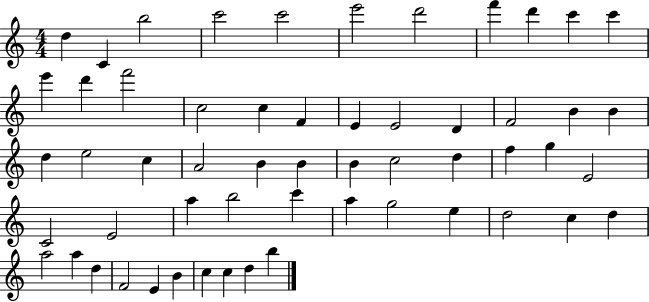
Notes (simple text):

D5/q C4/q B5/h C6/h C6/h E6/h D6/h F6/q D6/q C6/q C6/q E6/q D6/q F6/h C5/h C5/q F4/q E4/q E4/h D4/q F4/h B4/q B4/q D5/q E5/h C5/q A4/h B4/q B4/q B4/q C5/h D5/q F5/q G5/q E4/h C4/h E4/h A5/q B5/h C6/q A5/q G5/h E5/q D5/h C5/q D5/q A5/h A5/q D5/q F4/h E4/q B4/q C5/q C5/q D5/q B5/q